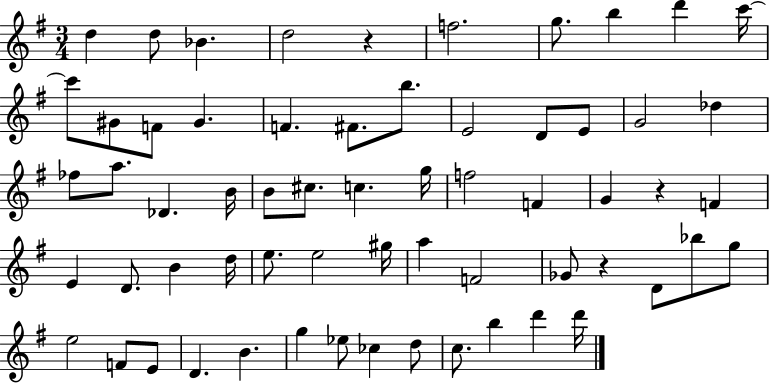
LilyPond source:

{
  \clef treble
  \numericTimeSignature
  \time 3/4
  \key g \major
  d''4 d''8 bes'4. | d''2 r4 | f''2. | g''8. b''4 d'''4 c'''16~ | \break c'''8 gis'8 f'8 gis'4. | f'4. fis'8. b''8. | e'2 d'8 e'8 | g'2 des''4 | \break fes''8 a''8. des'4. b'16 | b'8 cis''8. c''4. g''16 | f''2 f'4 | g'4 r4 f'4 | \break e'4 d'8. b'4 d''16 | e''8. e''2 gis''16 | a''4 f'2 | ges'8 r4 d'8 bes''8 g''8 | \break e''2 f'8 e'8 | d'4. b'4. | g''4 ees''8 ces''4 d''8 | c''8. b''4 d'''4 d'''16 | \break \bar "|."
}